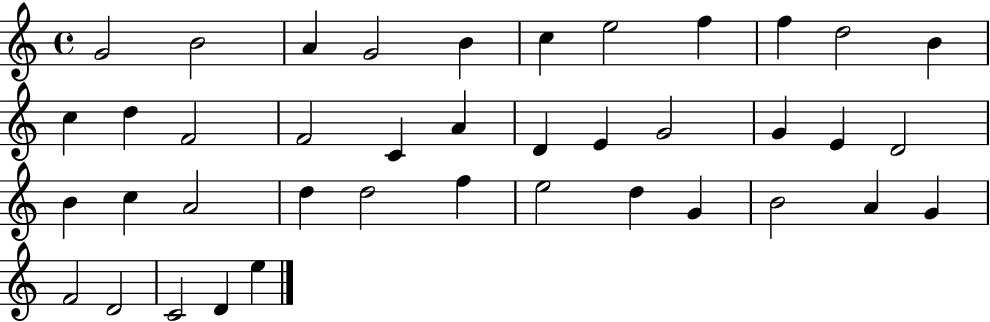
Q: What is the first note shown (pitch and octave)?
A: G4